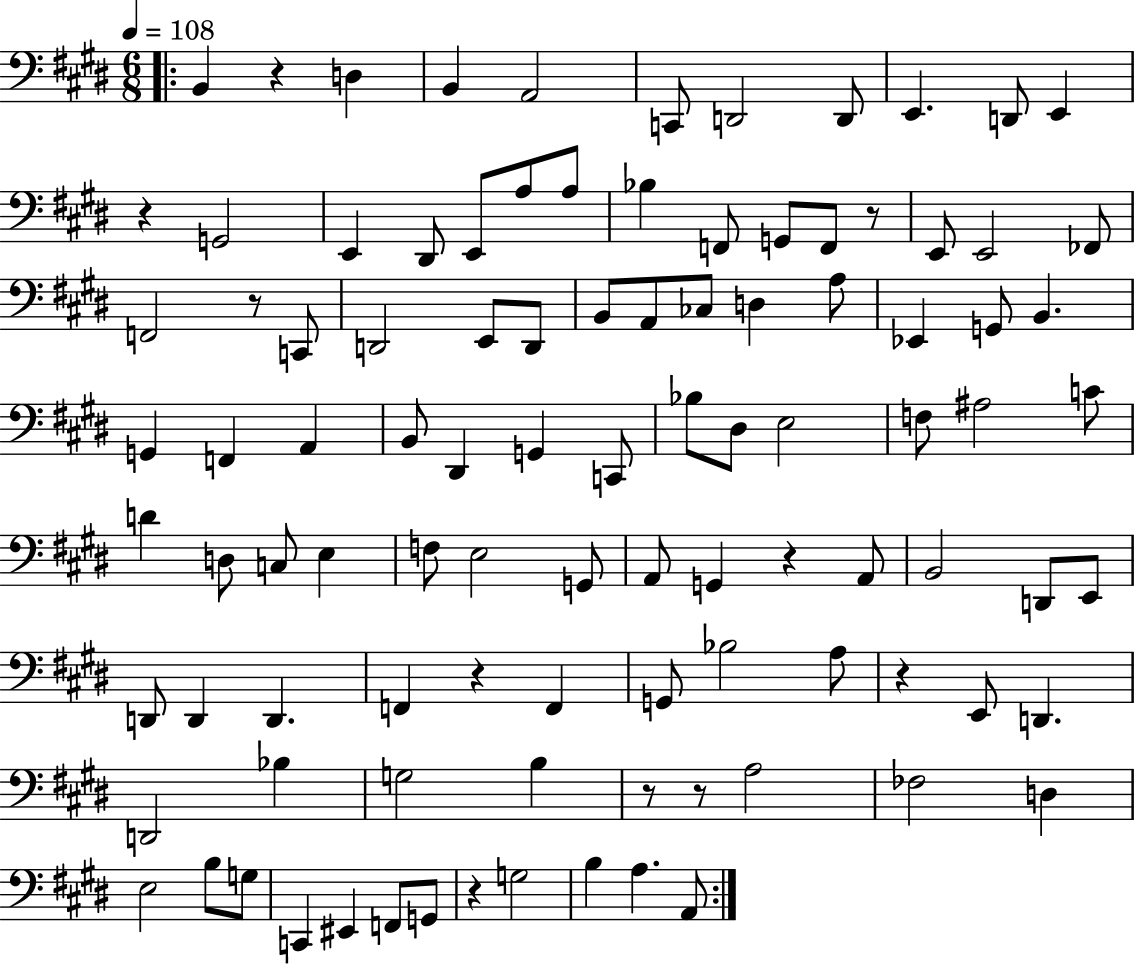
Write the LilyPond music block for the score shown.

{
  \clef bass
  \numericTimeSignature
  \time 6/8
  \key e \major
  \tempo 4 = 108
  \repeat volta 2 { \bar ".|:" b,4 r4 d4 | b,4 a,2 | c,8 d,2 d,8 | e,4. d,8 e,4 | \break r4 g,2 | e,4 dis,8 e,8 a8 a8 | bes4 f,8 g,8 f,8 r8 | e,8 e,2 fes,8 | \break f,2 r8 c,8 | d,2 e,8 d,8 | b,8 a,8 ces8 d4 a8 | ees,4 g,8 b,4. | \break g,4 f,4 a,4 | b,8 dis,4 g,4 c,8 | bes8 dis8 e2 | f8 ais2 c'8 | \break d'4 d8 c8 e4 | f8 e2 g,8 | a,8 g,4 r4 a,8 | b,2 d,8 e,8 | \break d,8 d,4 d,4. | f,4 r4 f,4 | g,8 bes2 a8 | r4 e,8 d,4. | \break d,2 bes4 | g2 b4 | r8 r8 a2 | fes2 d4 | \break e2 b8 g8 | c,4 eis,4 f,8 g,8 | r4 g2 | b4 a4. a,8 | \break }
}